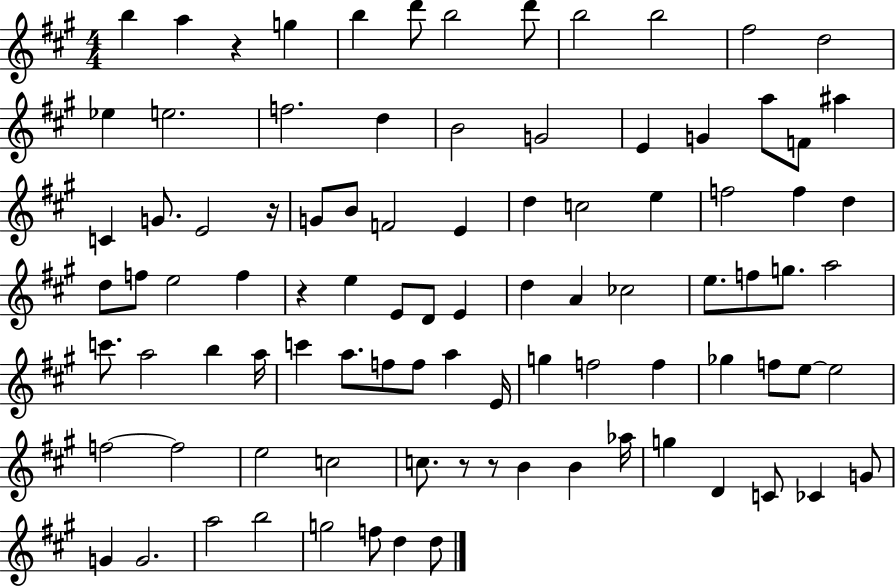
{
  \clef treble
  \numericTimeSignature
  \time 4/4
  \key a \major
  b''4 a''4 r4 g''4 | b''4 d'''8 b''2 d'''8 | b''2 b''2 | fis''2 d''2 | \break ees''4 e''2. | f''2. d''4 | b'2 g'2 | e'4 g'4 a''8 f'8 ais''4 | \break c'4 g'8. e'2 r16 | g'8 b'8 f'2 e'4 | d''4 c''2 e''4 | f''2 f''4 d''4 | \break d''8 f''8 e''2 f''4 | r4 e''4 e'8 d'8 e'4 | d''4 a'4 ces''2 | e''8. f''8 g''8. a''2 | \break c'''8. a''2 b''4 a''16 | c'''4 a''8. f''8 f''8 a''4 e'16 | g''4 f''2 f''4 | ges''4 f''8 e''8~ e''2 | \break f''2~ f''2 | e''2 c''2 | c''8. r8 r8 b'4 b'4 aes''16 | g''4 d'4 c'8 ces'4 g'8 | \break g'4 g'2. | a''2 b''2 | g''2 f''8 d''4 d''8 | \bar "|."
}